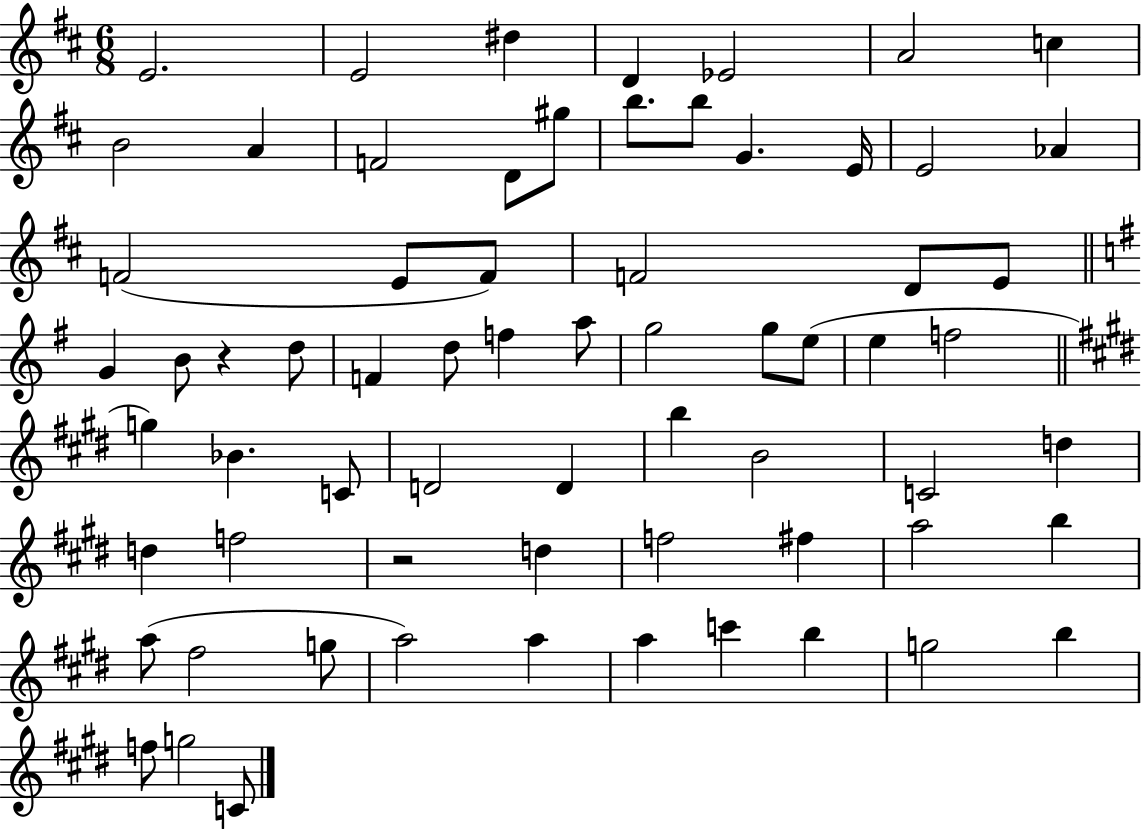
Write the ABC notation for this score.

X:1
T:
M:6/8
L:1/8
K:D
E6 | E4 ^d2 | D2 _E4 | A4 =c2 |
B4 A2 | =F4 D ^g | b3/2 b G3 E/2 | E4 _A2 |
(=F4 E =F) | =F4 D E ||
K:Em
G2 B z2 d | =F2 d =f2 a | g4 g (e | e2 =f4 ||
K:E
=g2) _B3 =C | =D4 =D2 | b2 B4 | =C4 =d2 |
=d2 =f4 | z4 =d2 | =f4 ^f2 | a4 b2 |
(a f4 =g | a4) a2 | a2 =c'2 b2 | =g4 b2 |
=f =g4 =C |]